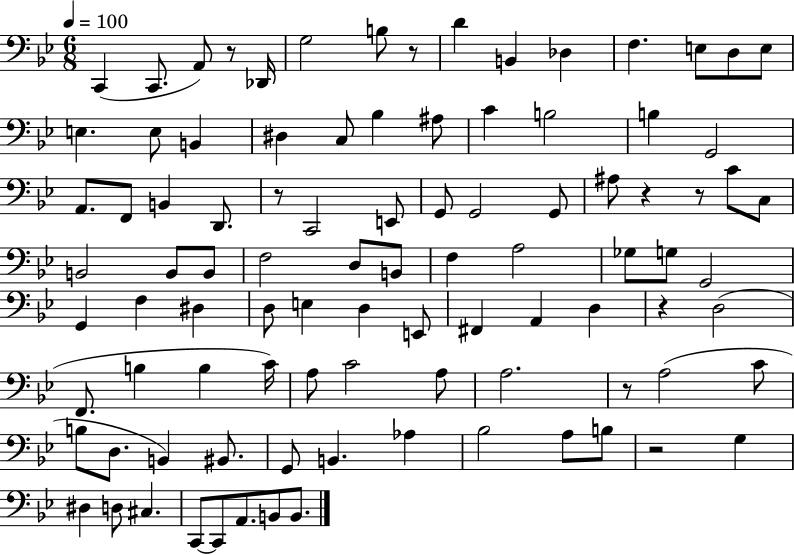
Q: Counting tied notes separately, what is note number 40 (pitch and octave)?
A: F3